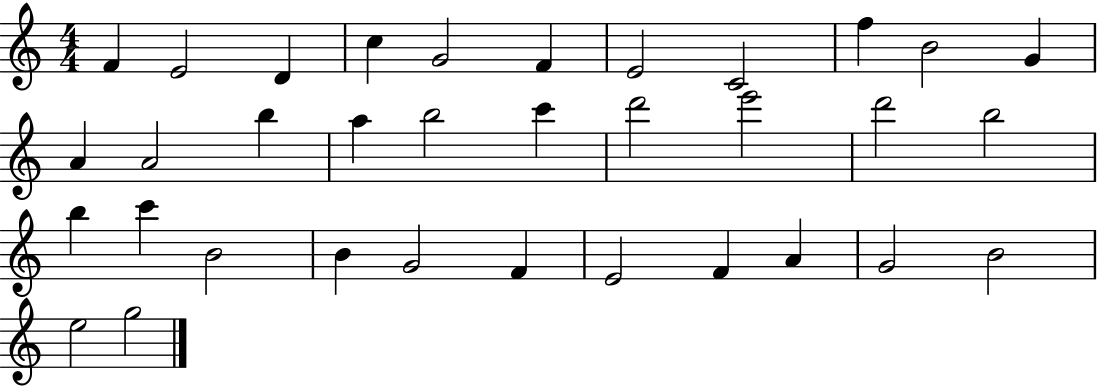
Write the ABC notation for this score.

X:1
T:
M:4/4
L:1/8
K:C
F2 E4 D2 | c2 G4 F2 | E4 C4 | f2 B4 G2 |
A2 A4 b2 | a2 b4 c'2 | d'4 e'4 | d'4 b4 |
b2 c'2 B4 | B2 G4 F2 | E4 F2 A2 | G4 B4 |
e4 g4 |]